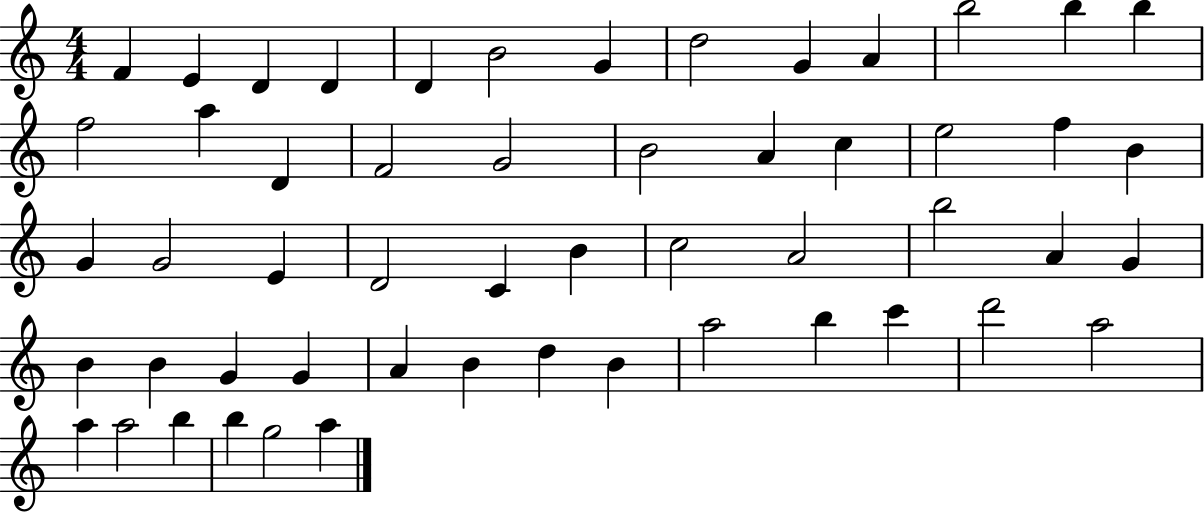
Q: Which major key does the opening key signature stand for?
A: C major